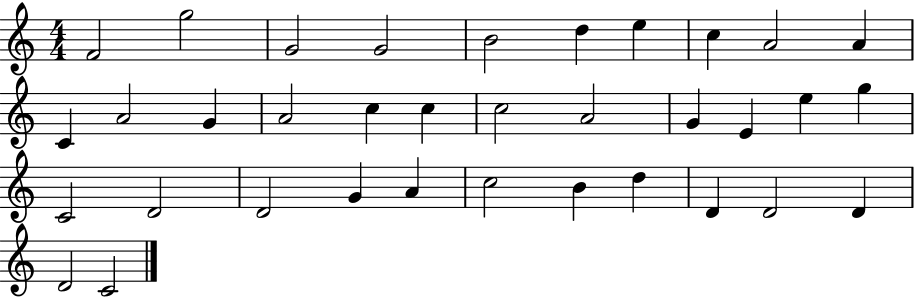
F4/h G5/h G4/h G4/h B4/h D5/q E5/q C5/q A4/h A4/q C4/q A4/h G4/q A4/h C5/q C5/q C5/h A4/h G4/q E4/q E5/q G5/q C4/h D4/h D4/h G4/q A4/q C5/h B4/q D5/q D4/q D4/h D4/q D4/h C4/h